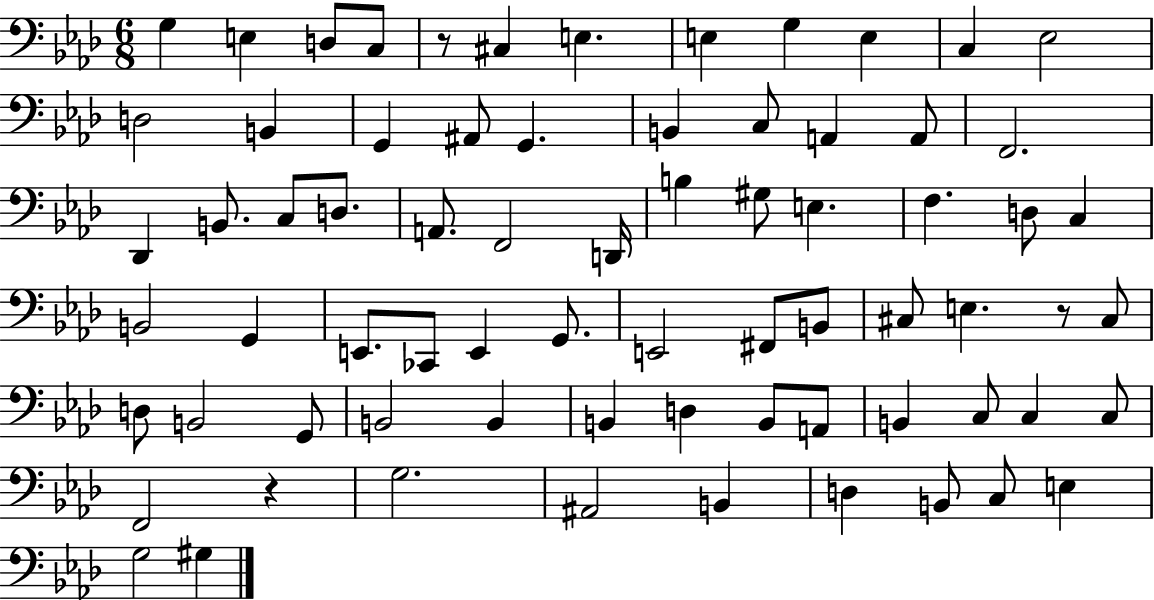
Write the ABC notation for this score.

X:1
T:
M:6/8
L:1/8
K:Ab clef=bass
G,2 =E,2 =D, C, | z ^C,2 =E,3 | =E,2 G,2 =E,2 | C,2 E,4 |
=D,4 =B,,2 | G,,2 ^A,, G,,3 | =B,,2 C, =A,,2 =A,, | F,,6 |
D,,2 =B,,3/2 C, =D,3/2 | =A,,3/2 F,,4 =D,,/2 | =B,2 ^G, =E,3 | F,3 =D, C,2 |
=B,,4 G,,2 | =E,,3/2 _C,, =E,,2 G,,3/2 | =E,,4 ^F,, =B,, | ^C, =E,3 z ^C, |
=D, =B,,4 G,, | =B,,4 =B,,2 | =B,,2 =D,2 =B,, =A,, | =B,,2 C, C,2 C, |
F,,4 z2 | G,6 | ^A,,4 =B,,2 | =D,2 =B,, C, =E,2 |
G,4 ^G,2 |]